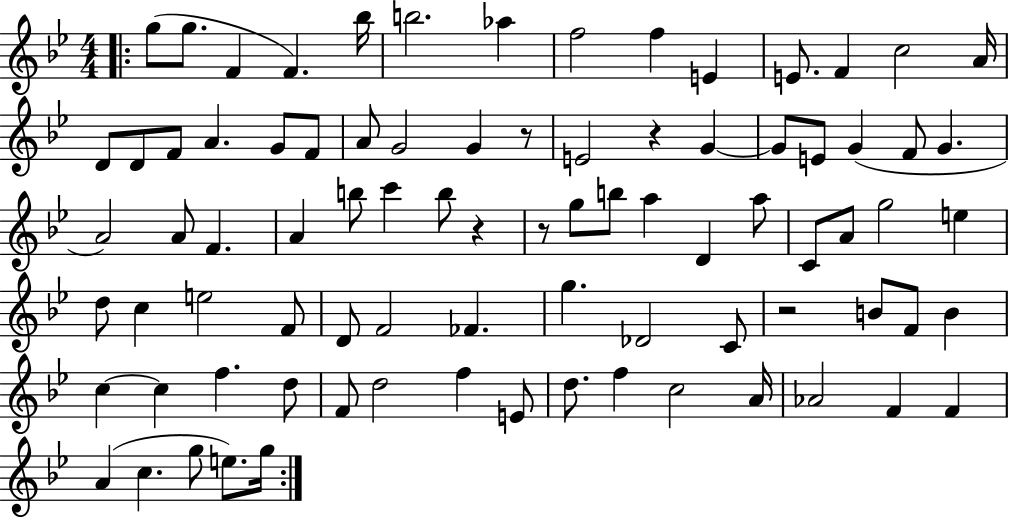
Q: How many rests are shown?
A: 5